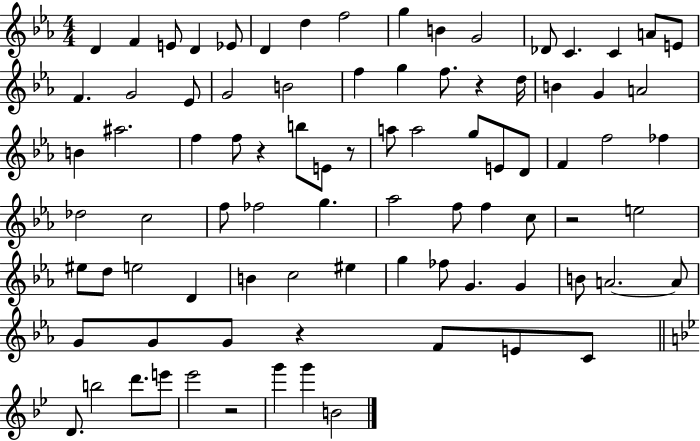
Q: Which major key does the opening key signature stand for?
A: Eb major